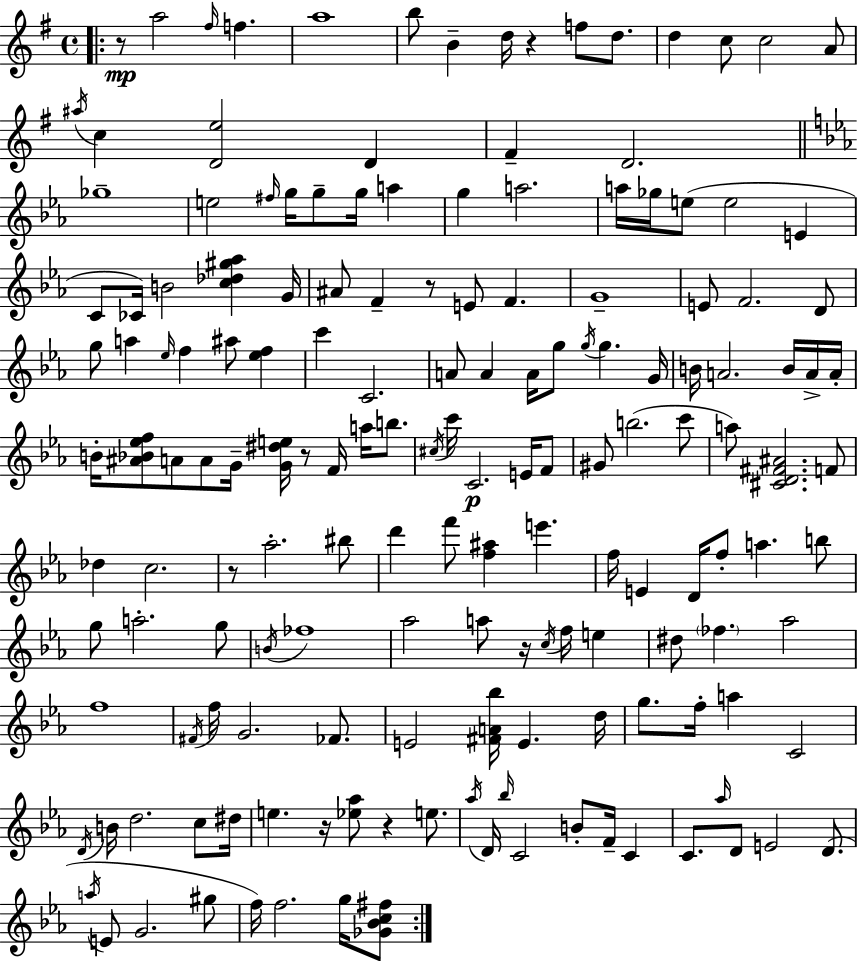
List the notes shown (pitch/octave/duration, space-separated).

R/e A5/h {F#5/s} F5/q. A5/w B5/e B4/q D5/s R/q F5/e D5/e. D5/q C5/e C5/h A4/e {A#5/s} C5/q [D4,E5]/h D4/q F#4/q D4/h. Gb5/w E5/h {F#5/s} G5/s G5/e G5/s A5/q G5/q A5/h. A5/s Gb5/s E5/e E5/h E4/q C4/e Cb4/s B4/h [C5,Db5,G#5,Ab5]/q G4/s A#4/e F4/q R/e E4/e F4/q. G4/w E4/e F4/h. D4/e G5/e A5/q {Eb5/s} F5/q A#5/e [Eb5,F5]/q C6/q C4/h. A4/e A4/q A4/s G5/e {G5/s} G5/q. G4/s B4/s A4/h. B4/s A4/s A4/s B4/s [A#4,Bb4,Eb5,F5]/e A4/e A4/e G4/s [G4,D#5,E5]/s R/e F4/s A5/s B5/e. {C#5/s} C6/s C4/h. E4/s F4/e G#4/e B5/h. C6/e A5/e [C#4,D4,F#4,A#4]/h. F4/e Db5/q C5/h. R/e Ab5/h. B#5/e D6/q F6/e [F5,A#5]/q E6/q. F5/s E4/q D4/s F5/e A5/q. B5/e G5/e A5/h. G5/e {B4/s} Fb5/w Ab5/h A5/e R/s {C5/s} F5/s E5/q D#5/e Fb5/q. Ab5/h F5/w {F#4/s} F5/s G4/h. Fb4/e. E4/h [F#4,A4,Bb5]/s E4/q. D5/s G5/e. F5/s A5/q C4/h {D4/s} B4/s D5/h. C5/e D#5/s E5/q. R/s [Eb5,Ab5]/e R/q E5/e. {Ab5/s} D4/s {Bb5/s} C4/h B4/e F4/s C4/q C4/e. {Ab5/s} D4/e E4/h D4/e. {A5/s} E4/e G4/h. G#5/e F5/s F5/h. G5/s [Gb4,Bb4,C5,F#5]/e